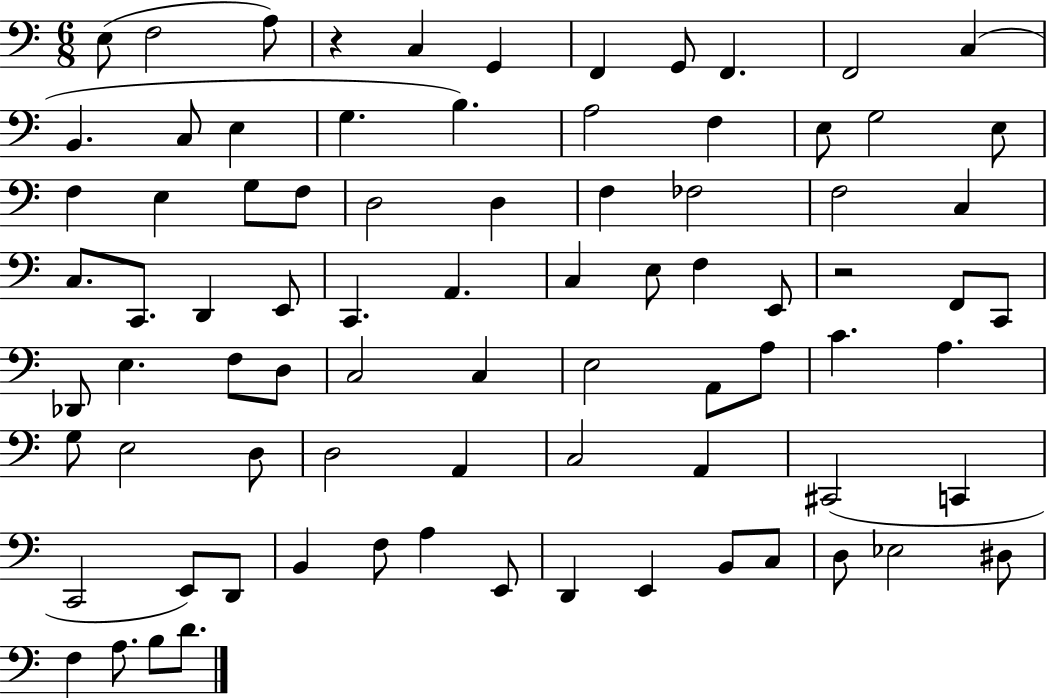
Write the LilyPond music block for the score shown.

{
  \clef bass
  \numericTimeSignature
  \time 6/8
  \key c \major
  e8( f2 a8) | r4 c4 g,4 | f,4 g,8 f,4. | f,2 c4( | \break b,4. c8 e4 | g4. b4.) | a2 f4 | e8 g2 e8 | \break f4 e4 g8 f8 | d2 d4 | f4 fes2 | f2 c4 | \break c8. c,8. d,4 e,8 | c,4. a,4. | c4 e8 f4 e,8 | r2 f,8 c,8 | \break des,8 e4. f8 d8 | c2 c4 | e2 a,8 a8 | c'4. a4. | \break g8 e2 d8 | d2 a,4 | c2 a,4 | cis,2( c,4 | \break c,2 e,8) d,8 | b,4 f8 a4 e,8 | d,4 e,4 b,8 c8 | d8 ees2 dis8 | \break f4 a8. b8 d'8. | \bar "|."
}